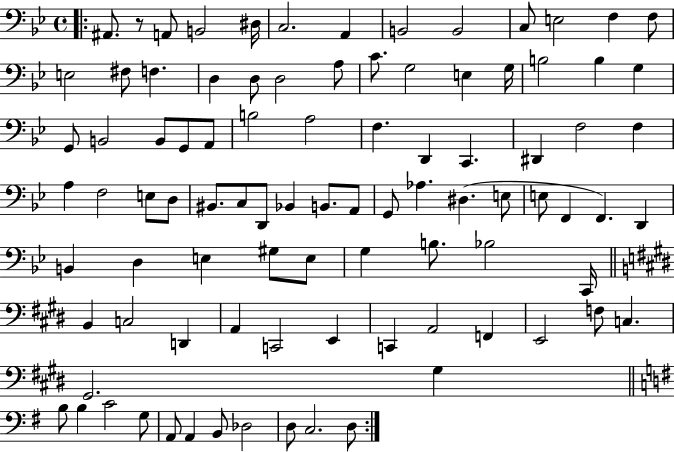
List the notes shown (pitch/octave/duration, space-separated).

A#2/e. R/e A2/e B2/h D#3/s C3/h. A2/q B2/h B2/h C3/e E3/h F3/q F3/e E3/h F#3/e F3/q. D3/q D3/e D3/h A3/e C4/e. G3/h E3/q G3/s B3/h B3/q G3/q G2/e B2/h B2/e G2/e A2/e B3/h A3/h F3/q. D2/q C2/q. D#2/q F3/h F3/q A3/q F3/h E3/e D3/e B#2/e. C3/e D2/e Bb2/q B2/e. A2/e G2/e Ab3/q. D#3/q. E3/e E3/e F2/q F2/q. D2/q B2/q D3/q E3/q G#3/e E3/e G3/q B3/e. Bb3/h C2/s B2/q C3/h D2/q A2/q C2/h E2/q C2/q A2/h F2/q E2/h F3/e C3/q. G#2/h. G#3/q B3/e B3/q C4/h G3/e A2/e A2/q B2/e Db3/h D3/e C3/h. D3/e